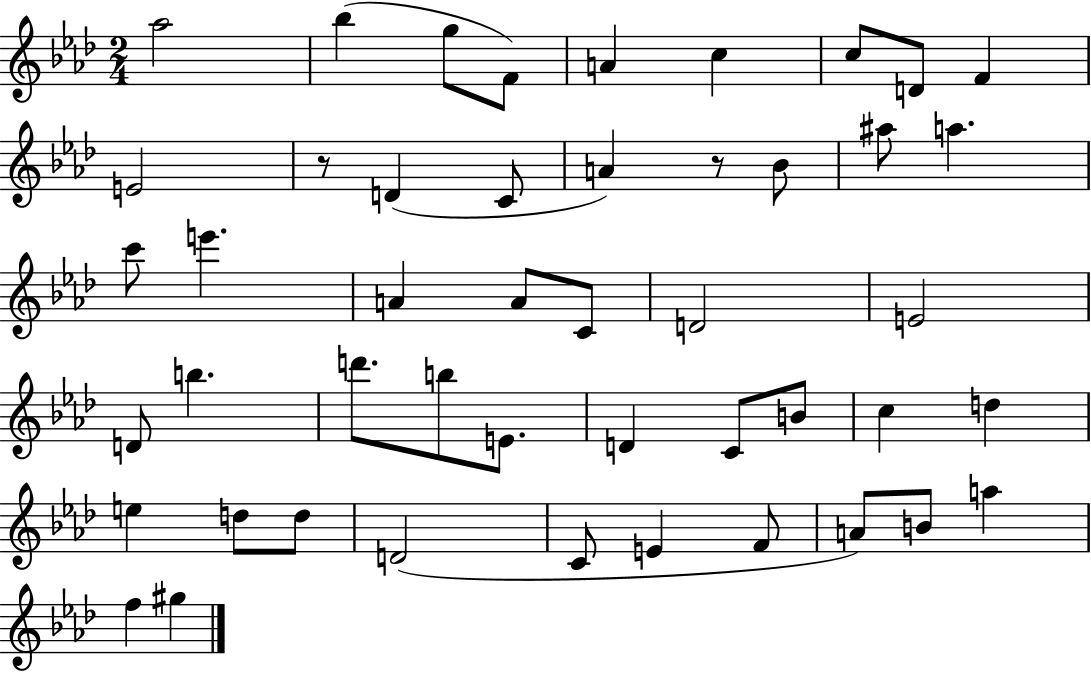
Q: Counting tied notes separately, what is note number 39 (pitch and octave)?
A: E4